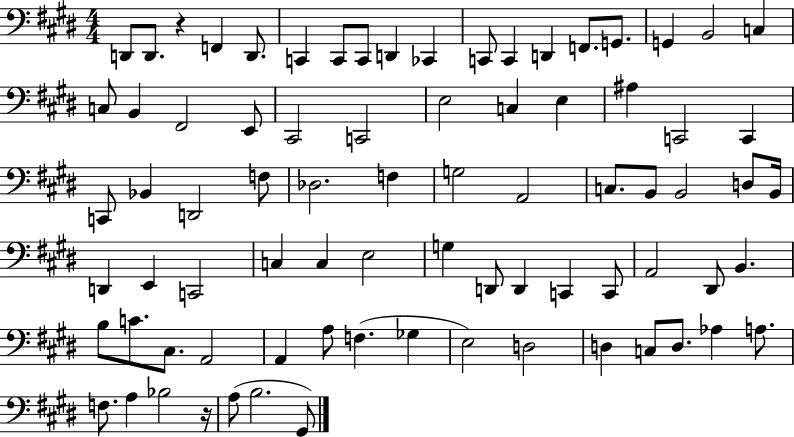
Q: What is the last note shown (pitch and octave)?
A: G#2